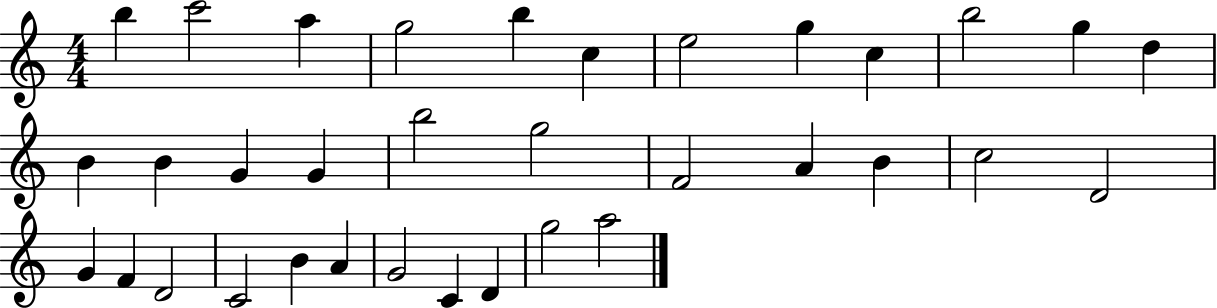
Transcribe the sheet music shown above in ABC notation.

X:1
T:
M:4/4
L:1/8
K:C
b2 c'4 a2 | g4 b2 c2 | e4 g2 c2 | b4 g2 d2 |
B2 B2 G2 G2 | b4 g4 | F4 A2 B2 | c4 D4 |
G2 F2 D4 | C4 B2 A2 | G4 C2 D2 | g4 a4 |]